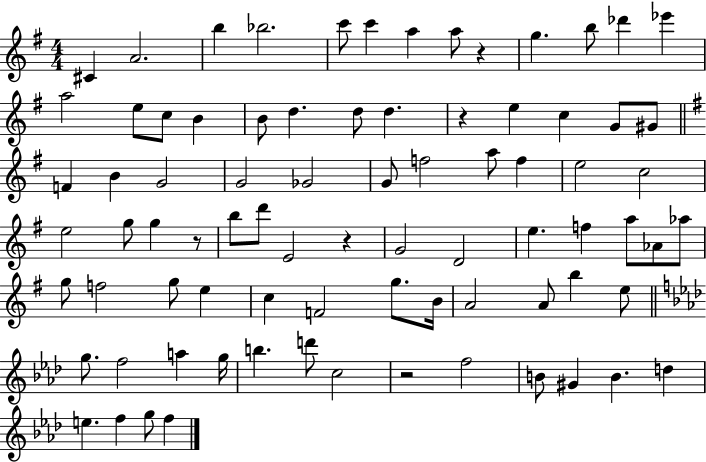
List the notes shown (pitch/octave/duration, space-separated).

C#4/q A4/h. B5/q Bb5/h. C6/e C6/q A5/q A5/e R/q G5/q. B5/e Db6/q Eb6/q A5/h E5/e C5/e B4/q B4/e D5/q. D5/e D5/q. R/q E5/q C5/q G4/e G#4/e F4/q B4/q G4/h G4/h Gb4/h G4/e F5/h A5/e F5/q E5/h C5/h E5/h G5/e G5/q R/e B5/e D6/e E4/h R/q G4/h D4/h E5/q. F5/q A5/e Ab4/e Ab5/e G5/e F5/h G5/e E5/q C5/q F4/h G5/e. B4/s A4/h A4/e B5/q E5/e G5/e. F5/h A5/q G5/s B5/q. D6/e C5/h R/h F5/h B4/e G#4/q B4/q. D5/q E5/q. F5/q G5/e F5/q